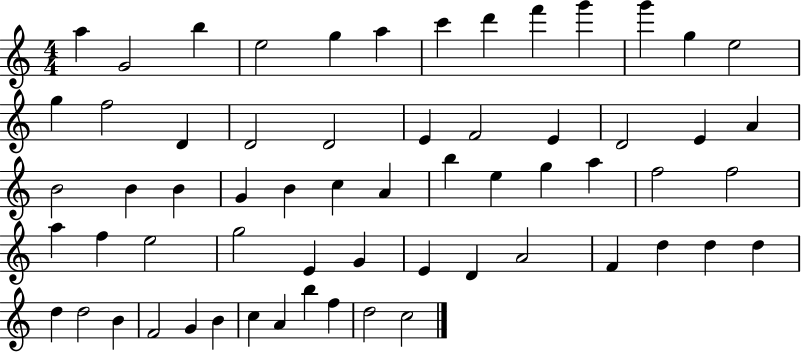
X:1
T:
M:4/4
L:1/8
K:C
a2 G4 b2 | e4 g2 a2 | c'2 d'2 f'2 g'2 | g'2 g2 e4 |
g2 f4 D2 | D4 D4 | E2 F4 E2 | D4 E2 A2 |
B4 B2 B2 | G2 B2 c2 A2 | b2 e2 g2 a2 | f4 f4 |
a2 f2 e4 | g4 E2 G2 | E2 D2 A4 | F2 d2 d2 d2 |
d2 d4 B2 | F4 G2 B2 | c2 A2 b2 f2 | d4 c4 |]